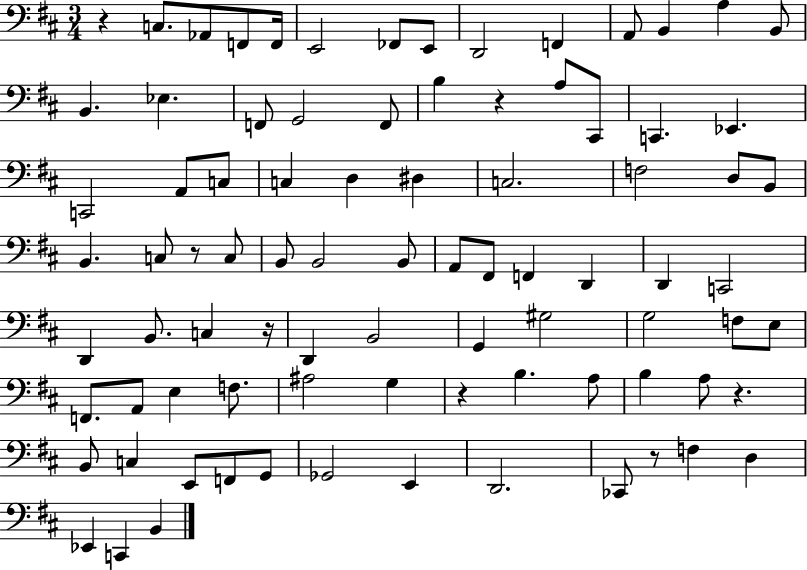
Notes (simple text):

R/q C3/e. Ab2/e F2/e F2/s E2/h Fb2/e E2/e D2/h F2/q A2/e B2/q A3/q B2/e B2/q. Eb3/q. F2/e G2/h F2/e B3/q R/q A3/e C#2/e C2/q. Eb2/q. C2/h A2/e C3/e C3/q D3/q D#3/q C3/h. F3/h D3/e B2/e B2/q. C3/e R/e C3/e B2/e B2/h B2/e A2/e F#2/e F2/q D2/q D2/q C2/h D2/q B2/e. C3/q R/s D2/q B2/h G2/q G#3/h G3/h F3/e E3/e F2/e. A2/e E3/q F3/e. A#3/h G3/q R/q B3/q. A3/e B3/q A3/e R/q. B2/e C3/q E2/e F2/e G2/e Gb2/h E2/q D2/h. Cb2/e R/e F3/q D3/q Eb2/q C2/q B2/q